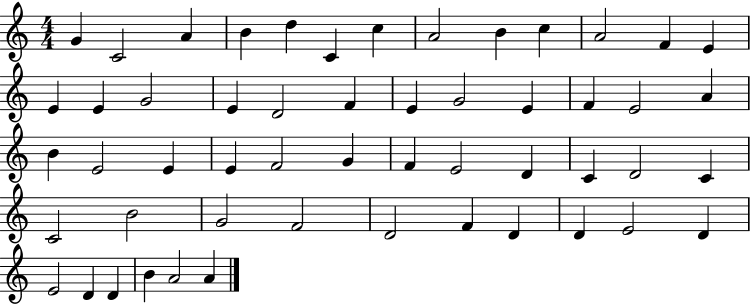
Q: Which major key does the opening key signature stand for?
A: C major